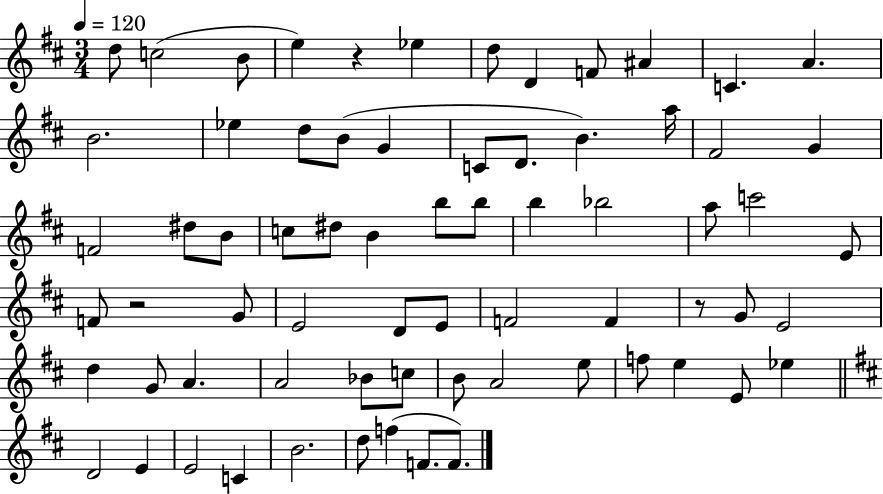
{
  \clef treble
  \numericTimeSignature
  \time 3/4
  \key d \major
  \tempo 4 = 120
  d''8 c''2( b'8 | e''4) r4 ees''4 | d''8 d'4 f'8 ais'4 | c'4. a'4. | \break b'2. | ees''4 d''8 b'8( g'4 | c'8 d'8. b'4.) a''16 | fis'2 g'4 | \break f'2 dis''8 b'8 | c''8 dis''8 b'4 b''8 b''8 | b''4 bes''2 | a''8 c'''2 e'8 | \break f'8 r2 g'8 | e'2 d'8 e'8 | f'2 f'4 | r8 g'8 e'2 | \break d''4 g'8 a'4. | a'2 bes'8 c''8 | b'8 a'2 e''8 | f''8 e''4 e'8 ees''4 | \break \bar "||" \break \key d \major d'2 e'4 | e'2 c'4 | b'2. | d''8 f''4( f'8. f'8.) | \break \bar "|."
}